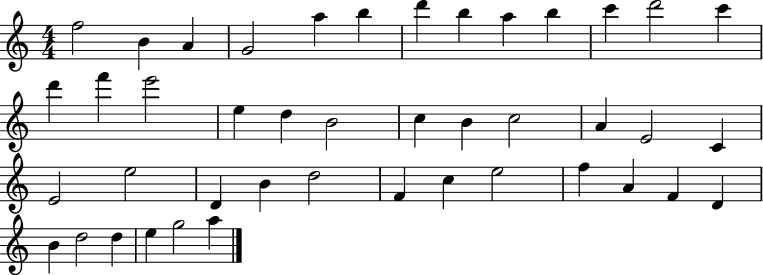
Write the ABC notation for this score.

X:1
T:
M:4/4
L:1/8
K:C
f4 B2 A2 | G4 a2 b2 | d'2 b2 a2 b2 | c'2 d'4 c'2 |
d'2 f'2 e'4 | e2 d2 B4 | c2 B2 c4 | A2 E4 C2 |
E4 e4 | D2 B2 d4 | F2 c2 e4 | f2 A2 F2 D2 |
B2 d4 d2 | e2 g4 a2 |]